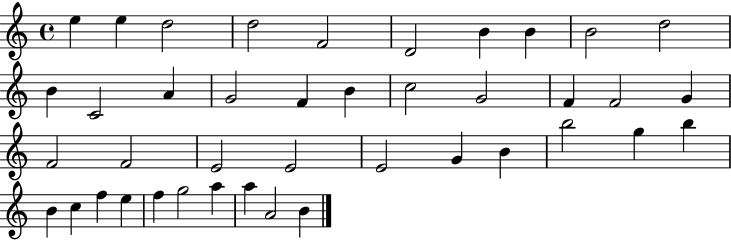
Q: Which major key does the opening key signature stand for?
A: C major